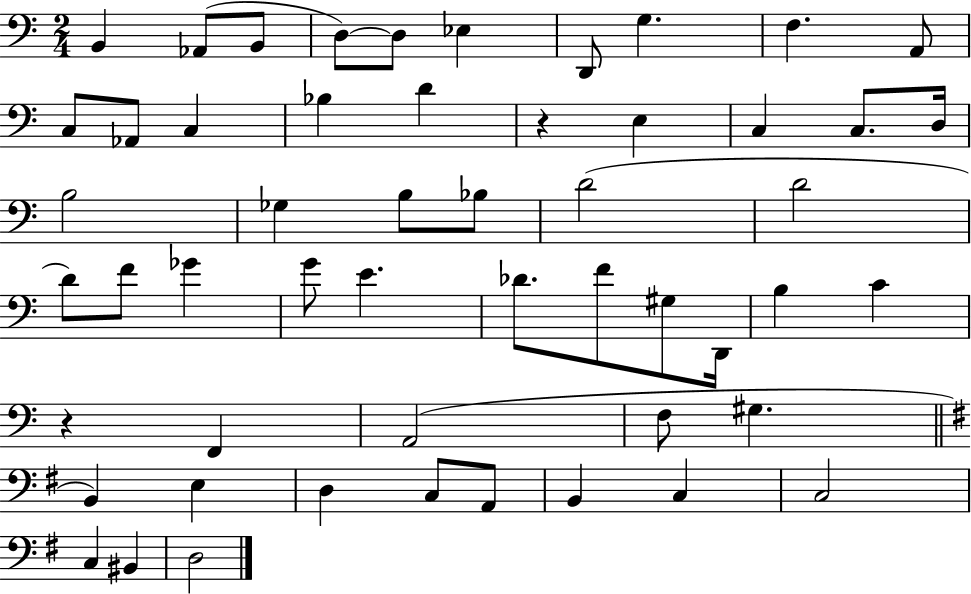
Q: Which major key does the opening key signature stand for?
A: C major